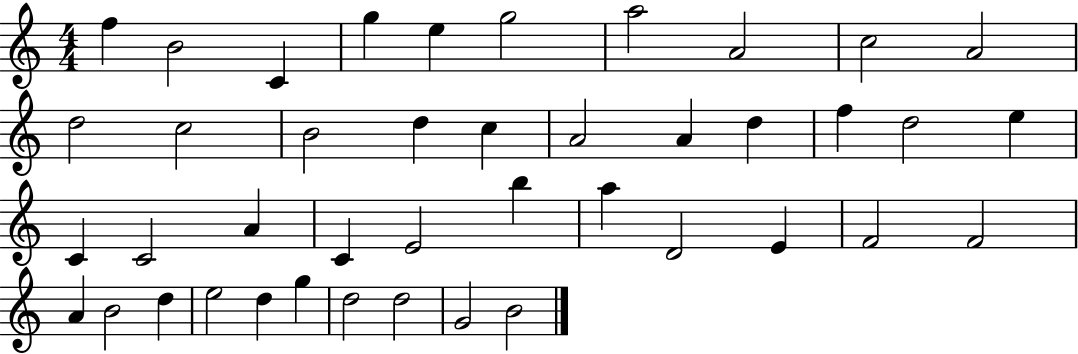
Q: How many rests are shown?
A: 0